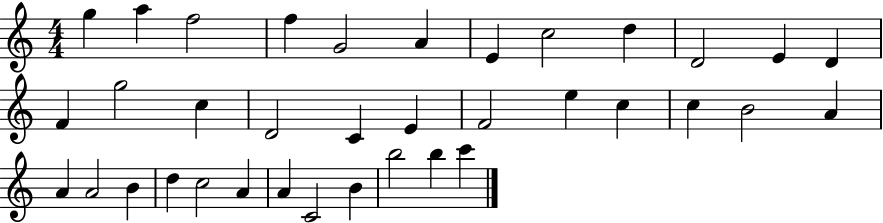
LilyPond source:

{
  \clef treble
  \numericTimeSignature
  \time 4/4
  \key c \major
  g''4 a''4 f''2 | f''4 g'2 a'4 | e'4 c''2 d''4 | d'2 e'4 d'4 | \break f'4 g''2 c''4 | d'2 c'4 e'4 | f'2 e''4 c''4 | c''4 b'2 a'4 | \break a'4 a'2 b'4 | d''4 c''2 a'4 | a'4 c'2 b'4 | b''2 b''4 c'''4 | \break \bar "|."
}